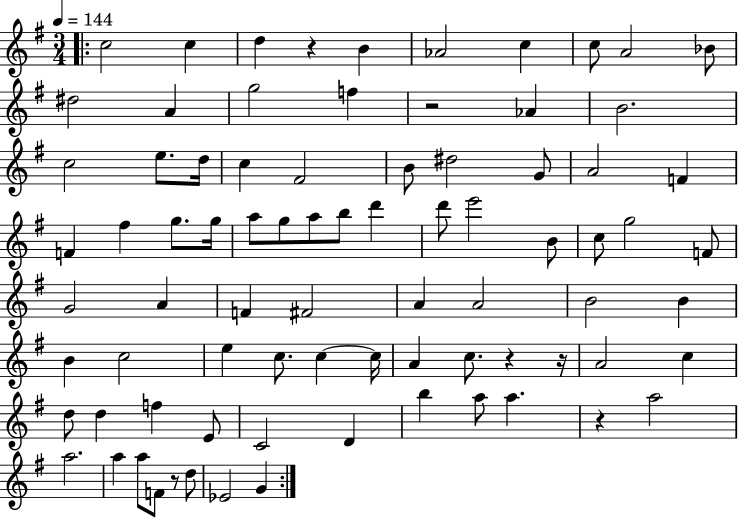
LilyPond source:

{
  \clef treble
  \numericTimeSignature
  \time 3/4
  \key g \major
  \tempo 4 = 144
  \repeat volta 2 { \bar ".|:" c''2 c''4 | d''4 r4 b'4 | aes'2 c''4 | c''8 a'2 bes'8 | \break dis''2 a'4 | g''2 f''4 | r2 aes'4 | b'2. | \break c''2 e''8. d''16 | c''4 fis'2 | b'8 dis''2 g'8 | a'2 f'4 | \break f'4 fis''4 g''8. g''16 | a''8 g''8 a''8 b''8 d'''4 | d'''8 e'''2 b'8 | c''8 g''2 f'8 | \break g'2 a'4 | f'4 fis'2 | a'4 a'2 | b'2 b'4 | \break b'4 c''2 | e''4 c''8. c''4~ c''16 | a'4 c''8. r4 r16 | a'2 c''4 | \break d''8 d''4 f''4 e'8 | c'2 d'4 | b''4 a''8 a''4. | r4 a''2 | \break a''2. | a''4 a''8 f'8 r8 d''8 | ees'2 g'4 | }
}